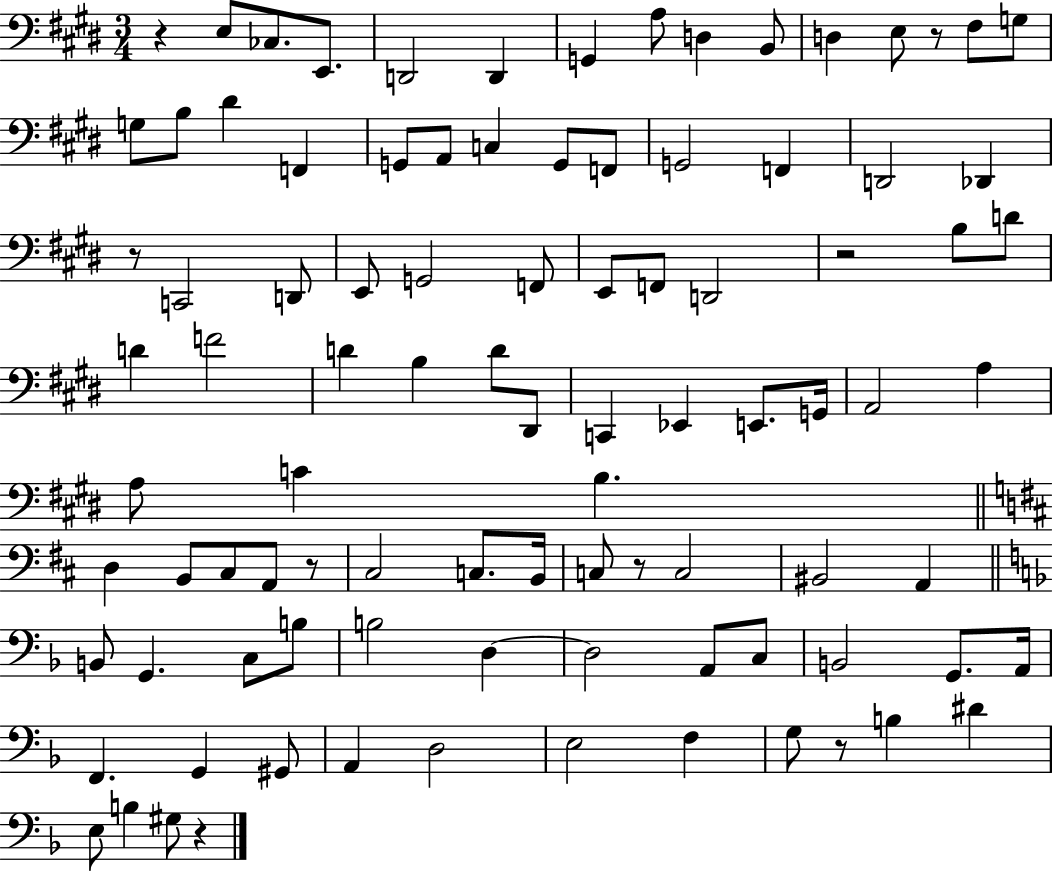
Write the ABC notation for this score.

X:1
T:
M:3/4
L:1/8
K:E clef=bass
z2 E, _C,3/2 E,,3/2 | =D,,4 =D,,2 | =G,,2 A, =D,2 B,, | =D,2 E, z F, =G, |
=G, B, D2 =F,,2 | =G,, A,, =C,2 =G,, =F,, | =G,,4 =F,,2 | =D,,4 _D,,2 |
z =C,,4 =D,, | E,, =G,,4 =F,, | E,, =F,, =D,,4 | z4 B, =D |
=D2 =F4 | =D2 B,2 =D ^D,, | =C,,2 _E,,2 =E,,3/2 =G,,/2 | A,,4 A,2 |
A, =C2 B,3 ||
K:D clef=bass
D,2 B,, C, A,, z | C,4 =C,3/2 B,,/2 | =C, z =C,4 | ^B,,4 A,,2 ||
K:F clef=bass
=B,, G,,3 C, =B, | =B,4 D,2- | D,4 A,, C, | =B,,4 G,,3/2 A,,/2 |
F,,3 G,,2 ^G,, | A,,2 D,4 | E,4 F,2 | G, z =B,2 ^D2 |
E, =B,2 ^G, z2 |]